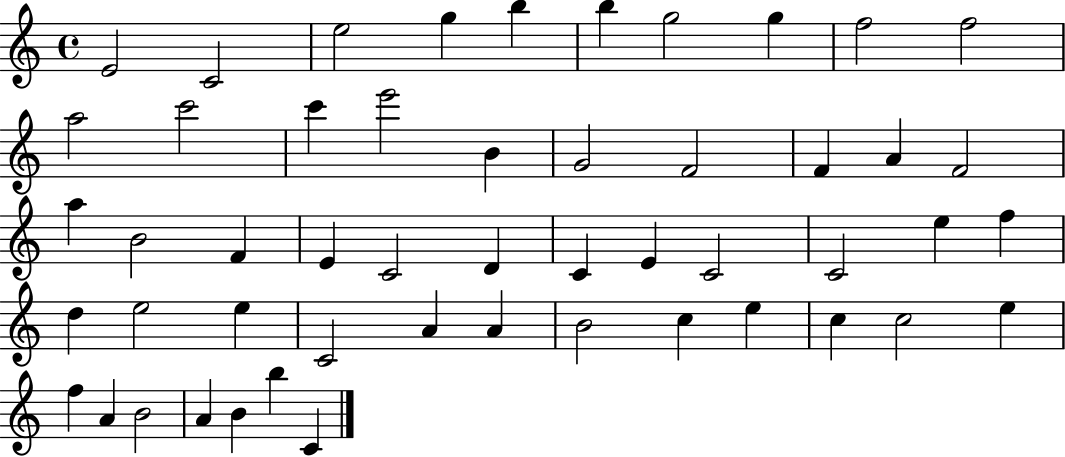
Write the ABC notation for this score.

X:1
T:
M:C
L:1/8
K:C
E4 C4 | e4 g2 b2 | b2 g4 g2 | f4 f4 |
a4 c'4 | c'2 e'4 B2 | G4 F4 | F2 A2 F4 |
a2 B4 F2 | E2 C4 D2 | C2 E2 C4 | C4 e2 f2 |
d2 e4 e2 | C4 A2 A2 | B4 c2 e2 | c2 c4 e2 |
f2 A2 B4 | A2 B2 b2 C2 |]